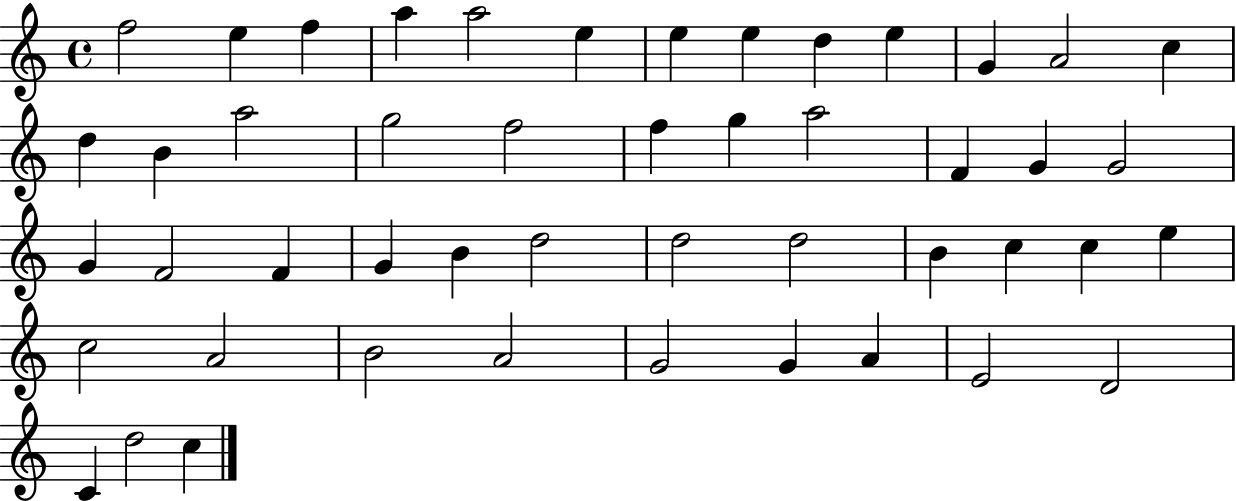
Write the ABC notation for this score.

X:1
T:
M:C
L:1/8
K:C
f4 e2 f2 | a2 a4 e2 | e2 e2 d2 e2 | G2 A4 c2 |
d2 B2 a4 | g4 f4 | f2 g2 a4 | F2 G2 G4 |
G2 F4 F2 | G2 B2 d4 | d4 d4 | B2 c2 c2 e2 |
c4 A4 | B4 A4 | G4 G2 A2 | E4 D4 |
C2 d4 c2 |]